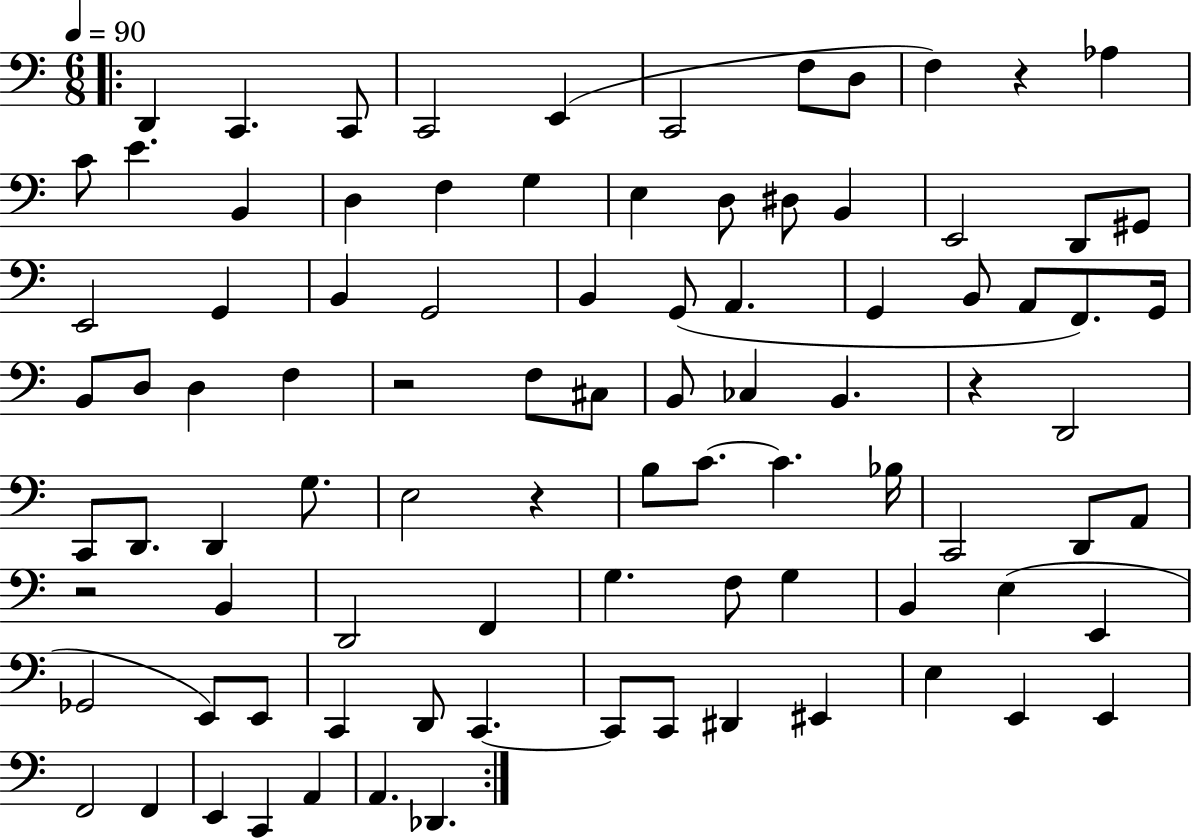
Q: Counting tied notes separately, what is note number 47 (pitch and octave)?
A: D2